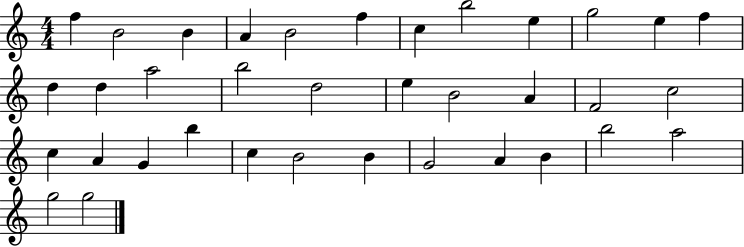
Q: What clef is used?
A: treble